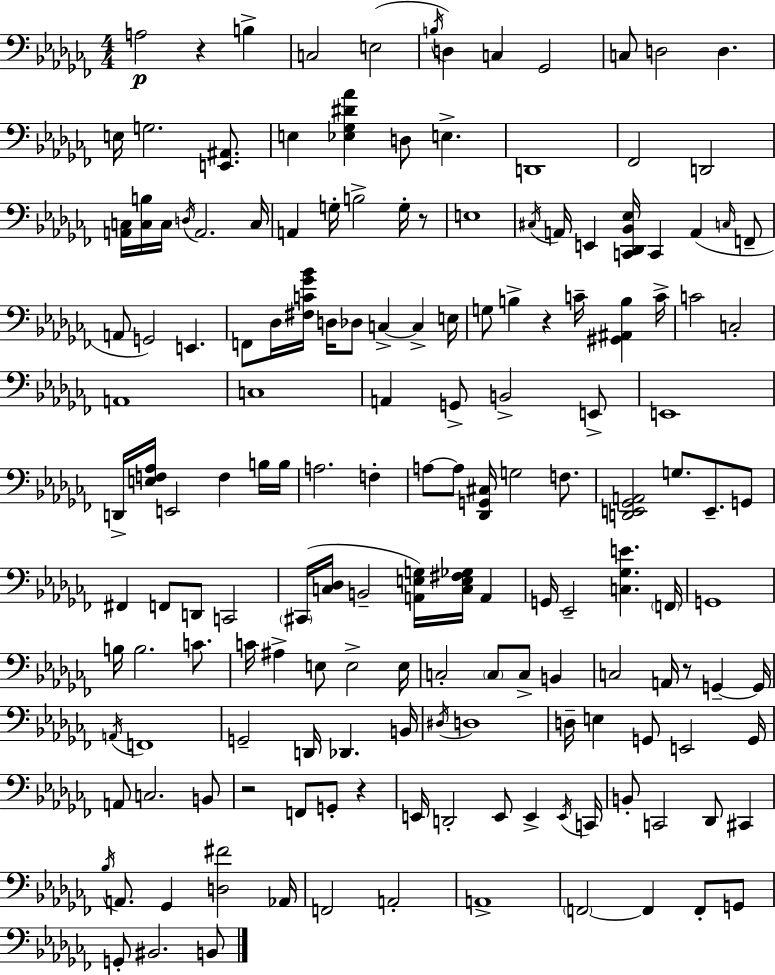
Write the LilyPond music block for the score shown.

{
  \clef bass
  \numericTimeSignature
  \time 4/4
  \key aes \minor
  a2\p r4 b4-> | c2 e2( | \acciaccatura { b16 } d4) c4 ges,2 | c8 d2 d4. | \break e16 g2. <e, ais,>8. | e4 <ees ges dis' aes'>4 d8 e4.-> | d,1 | fes,2 d,2 | \break <a, c>16 <c b>16 c16 \acciaccatura { d16 } a,2. c16 | a,4 g16-. b2-> g16-. r8 | e1 | \acciaccatura { cis16 } a,16 e,4 <c, des, bes, ees>16 c,4 a,4( \grace { c16 } f,8-- | \break a,8 g,2) e,4. | f,8 des16 <fis c' ges' bes'>16 d16 des8 c4->~ c4-> e16 | g8 b4-> r4 c'16-- <gis, ais, b>4 c'16-> | c'2 c2-. | \break a,1 | c1 | a,4 g,8-> b,2-> e,8-> | e,1 | \break d,16-> <e f aes>16 e,2 f4 b16 b16 | a2. f4-. | a8~ a8 <des, g, cis>16 g2 f8. | <d, e, ges, a,>2 g8. e,8.-- g,8 | \break fis,4 f,8 d,8 c,2 | \parenthesize cis,16( <c des>16 b,2-- <a, e g>16) <c e fis ges>16 a,4 | g,16 ees,2-- <c ges e'>4. \parenthesize f,16 | g,1 | \break b16 b2. c'8. | c'16 ais4-> e8 e2-> e16 | c2-. \parenthesize c8 c8-> b,4 | c2 a,16 r8 g,4--~ g,16 | \break \acciaccatura { a,16 } f,1 | g,2-- d,16 des,4. b,16 | \acciaccatura { dis16 } d1 | d16-- e4 g,8 e,2 g,16 | \break a,8 c2. b,8 | r2 f,8 g,8-. r4 | e,16 d,2-. e,8 e,4-> \acciaccatura { e,16 } c,16 | b,8-. c,2 des,8 cis,4 | \break \acciaccatura { bes16 } a,8. ges,4 <d fis'>2 aes,16 | f,2 a,2-. | a,1-> | \parenthesize f,2~ f,4 f,8-. g,8 | \break g,8-. bis,2. b,8 | \bar "|."
}